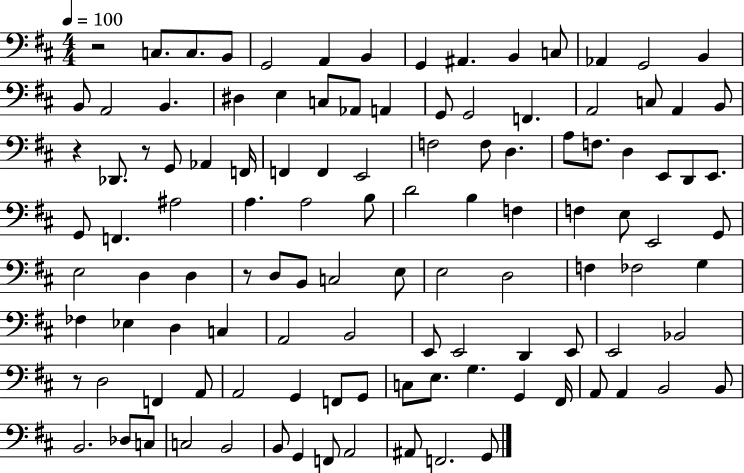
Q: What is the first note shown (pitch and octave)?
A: C3